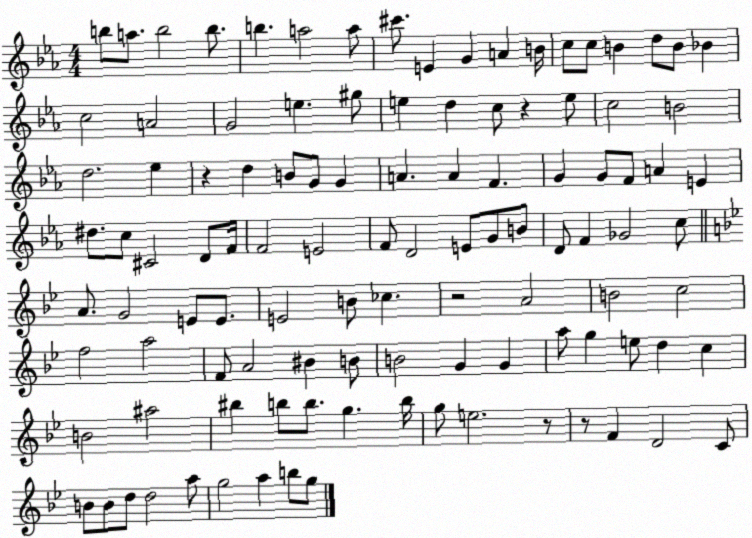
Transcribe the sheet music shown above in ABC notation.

X:1
T:
M:4/4
L:1/8
K:Eb
=b =a3/2 =b4 =b3/2 | =b3 =a4 =a | ^c'3/2 =E2 G2 =A2 =B/2 | c c =B2 d =B _B2 |
c4 =A4 | G4 =e3 ^g | =e2 d2 c z2 =e | c4 =B4 |
d6 e2 | z2 d2 =B G G2 | =A3 =A2 F3 | G2 G F =A2 =E2 |
^d3/2 c ^C4 =D F/2 | F4 =E4 | F D4 =E G =B | D F2 _G4 c ||
K:Bb
A3/2 G4 =E =E3/2 | =E4 =B _c3 | z4 A4 | =B4 c4 |
f4 a4 | F A4 ^B2 =B | =B4 G2 G2 | a g2 =e d2 c2 |
=B4 ^a4 | ^b2 =b =b3/2 g3 =b/2 | g =e6 z | z F2 D4 C |
=B =B d d4 a | g4 a2 =b g |]